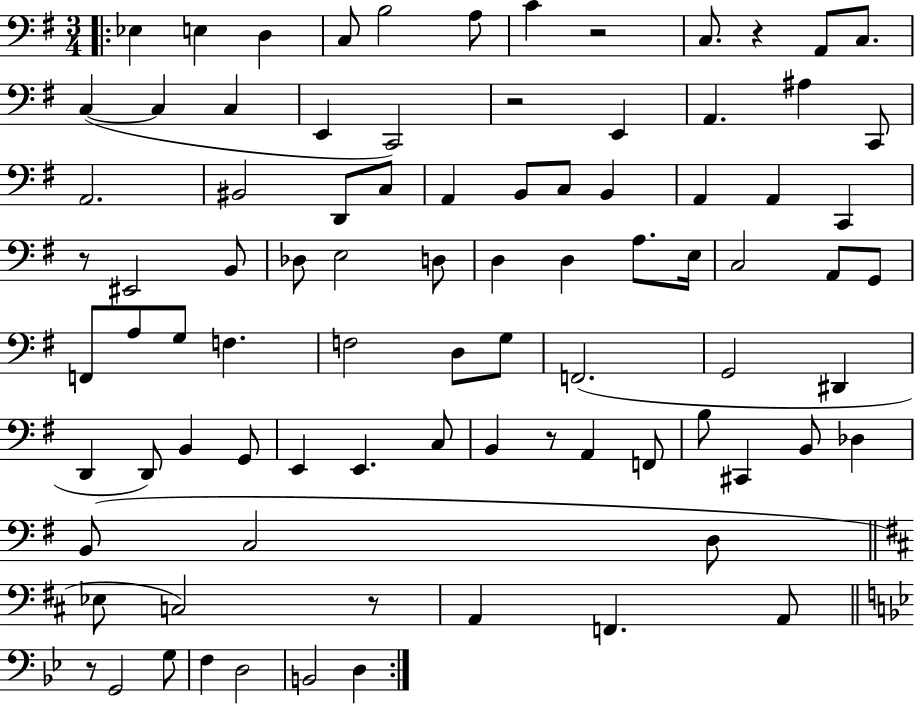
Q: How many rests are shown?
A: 7